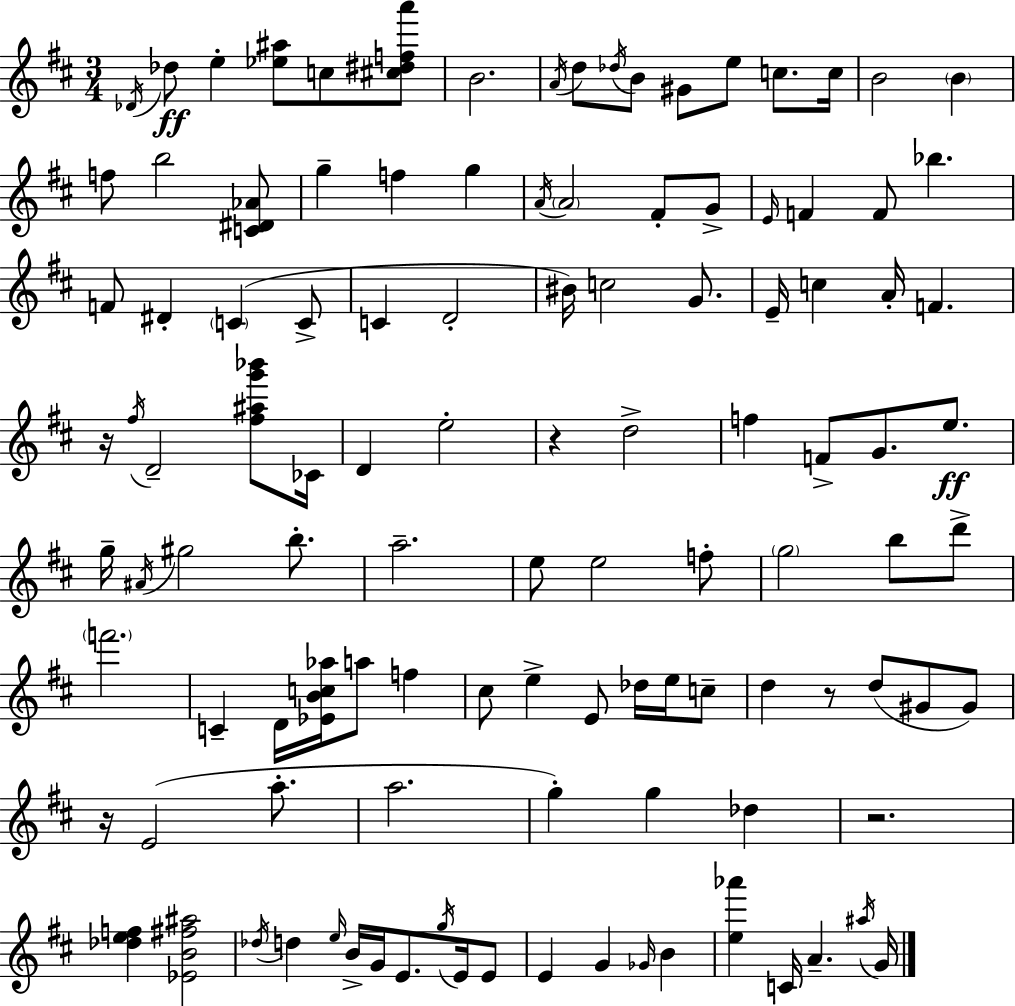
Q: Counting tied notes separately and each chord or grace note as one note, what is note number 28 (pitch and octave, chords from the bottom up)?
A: E4